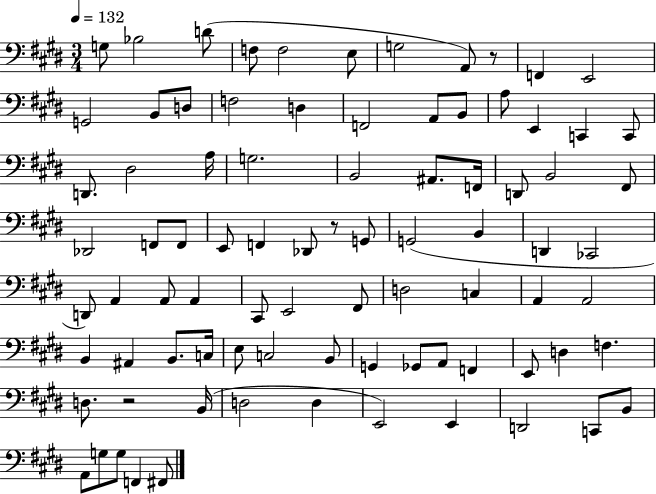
G3/e Bb3/h D4/e F3/e F3/h E3/e G3/h A2/e R/e F2/q E2/h G2/h B2/e D3/e F3/h D3/q F2/h A2/e B2/e A3/e E2/q C2/q C2/e D2/e. D#3/h A3/s G3/h. B2/h A#2/e. F2/s D2/e B2/h F#2/e Db2/h F2/e F2/e E2/e F2/q Db2/e R/e G2/e G2/h B2/q D2/q Cb2/h D2/e A2/q A2/e A2/q C#2/e E2/h F#2/e D3/h C3/q A2/q A2/h B2/q A#2/q B2/e. C3/s E3/e C3/h B2/e G2/q Gb2/e A2/e F2/q E2/e D3/q F3/q. D3/e. R/h B2/s D3/h D3/q E2/h E2/q D2/h C2/e B2/e A2/e G3/e G3/e F2/q F#2/e